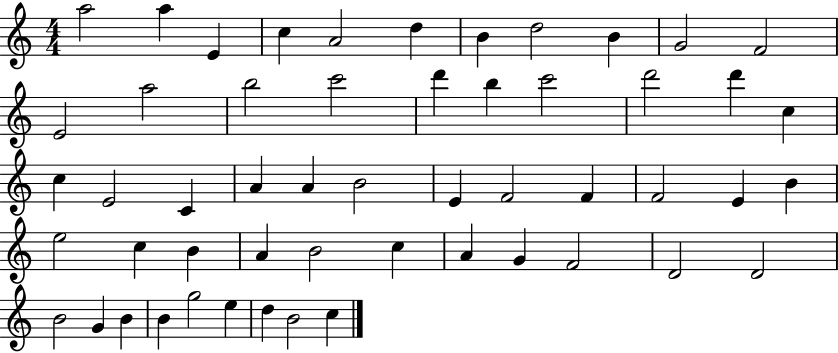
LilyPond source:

{
  \clef treble
  \numericTimeSignature
  \time 4/4
  \key c \major
  a''2 a''4 e'4 | c''4 a'2 d''4 | b'4 d''2 b'4 | g'2 f'2 | \break e'2 a''2 | b''2 c'''2 | d'''4 b''4 c'''2 | d'''2 d'''4 c''4 | \break c''4 e'2 c'4 | a'4 a'4 b'2 | e'4 f'2 f'4 | f'2 e'4 b'4 | \break e''2 c''4 b'4 | a'4 b'2 c''4 | a'4 g'4 f'2 | d'2 d'2 | \break b'2 g'4 b'4 | b'4 g''2 e''4 | d''4 b'2 c''4 | \bar "|."
}